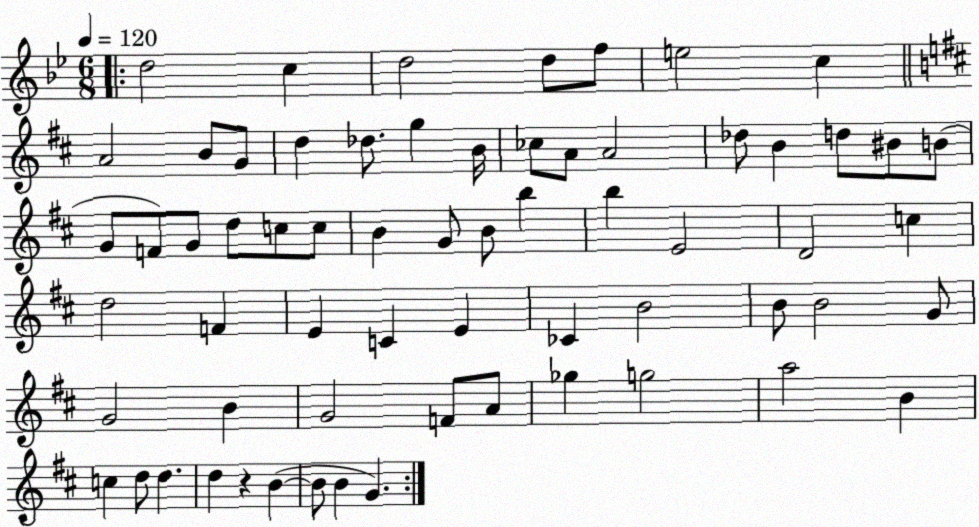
X:1
T:
M:6/8
L:1/8
Q:1/4=120
K:Bb
|: d4 c2 | d4 d f | =e4 c2 ||
K:Bm
A4 B G | d2 _d3/2 g2 B/2 | _c A A4 | _d B2 =d ^B (=B |
G =F) G d =c =c | B2 G B b2 | b2 E4 | D4 =c2 |
d4 =F2 | E2 =C2 E2 | _C2 B4 | B B4 G |
G4 B2 | G4 =F A | _g2 =g4 | a4 B2 |
=c2 d d3 | d2 z2 (B2- | B B2 G3) :|